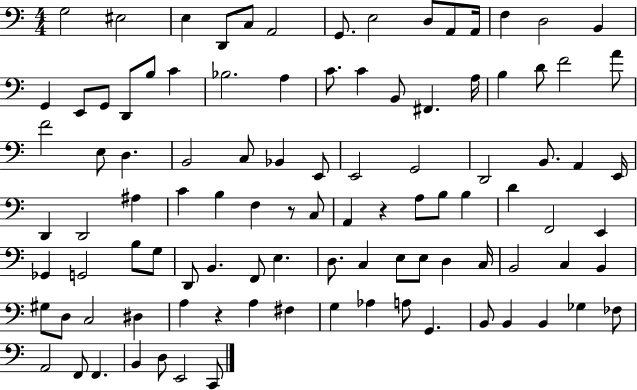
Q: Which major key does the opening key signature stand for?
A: C major